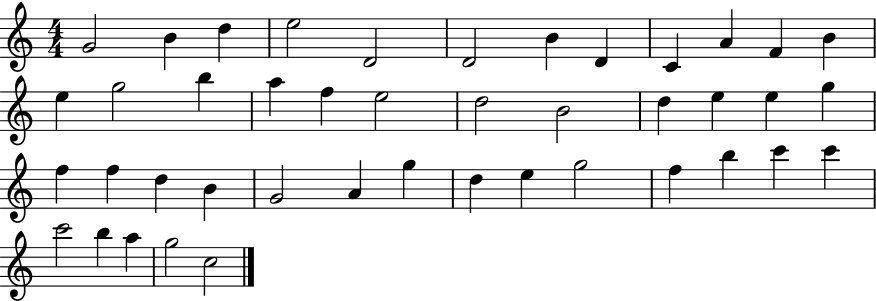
G4/h B4/q D5/q E5/h D4/h D4/h B4/q D4/q C4/q A4/q F4/q B4/q E5/q G5/h B5/q A5/q F5/q E5/h D5/h B4/h D5/q E5/q E5/q G5/q F5/q F5/q D5/q B4/q G4/h A4/q G5/q D5/q E5/q G5/h F5/q B5/q C6/q C6/q C6/h B5/q A5/q G5/h C5/h